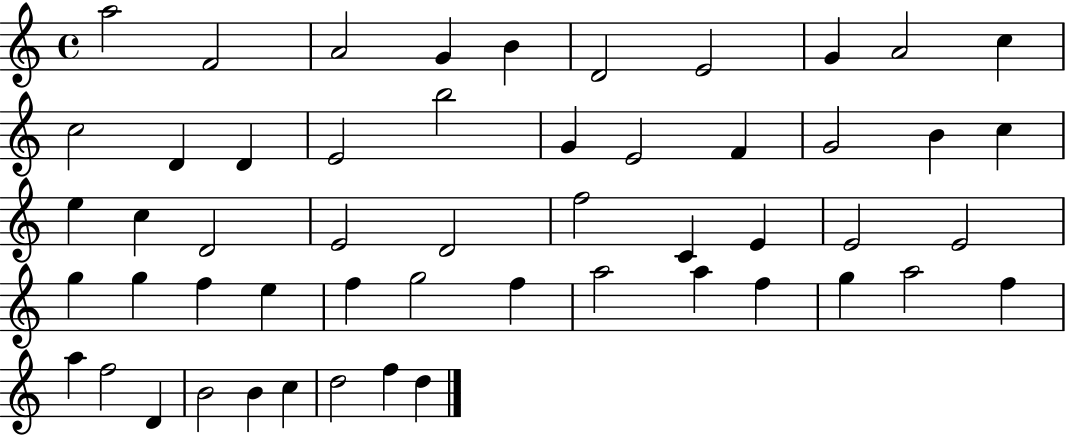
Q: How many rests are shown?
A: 0